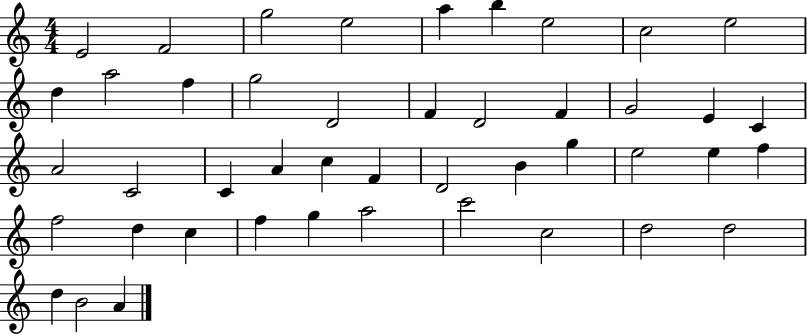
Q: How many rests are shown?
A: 0